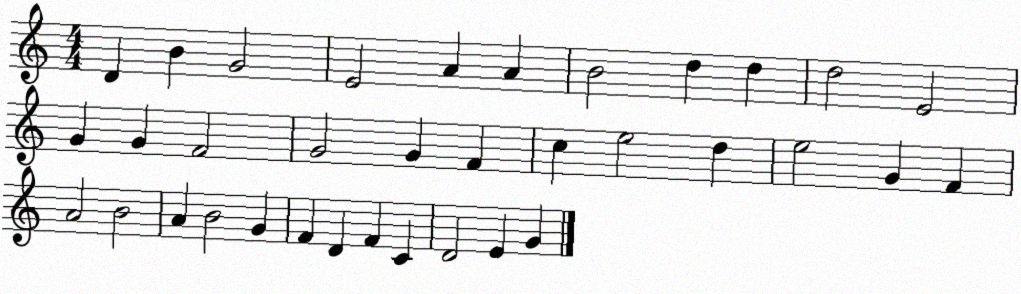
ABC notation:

X:1
T:
M:4/4
L:1/8
K:C
D2 B2 G4 | E4 A2 A2 | B4 d2 d2 | d4 E4 |
G2 G2 F4 | G4 G2 F2 | c2 e4 d2 | e4 G2 F2 |
A4 B4 | A2 B4 G2 | F2 D2 F2 C2 | D4 E2 G2 |]